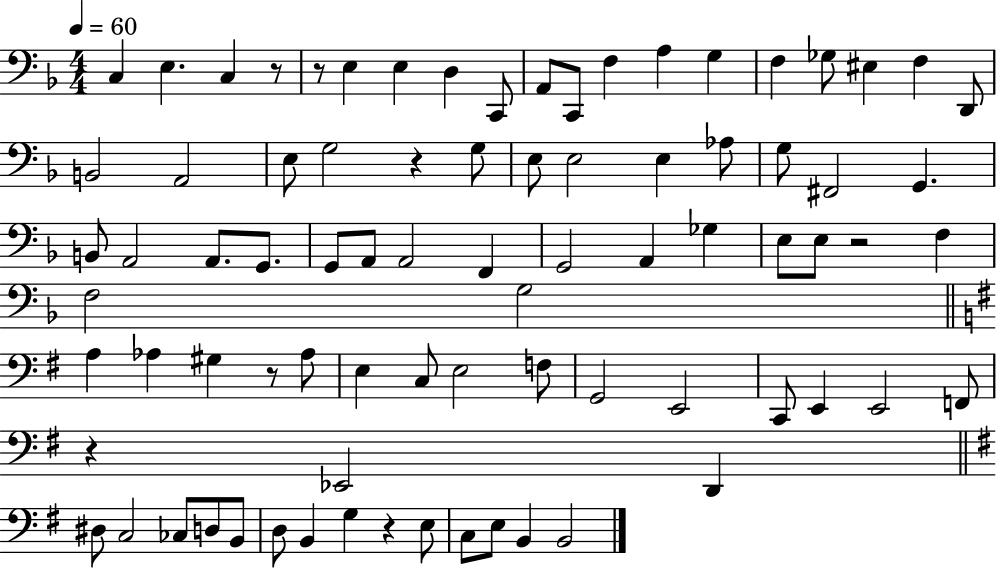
{
  \clef bass
  \numericTimeSignature
  \time 4/4
  \key f \major
  \tempo 4 = 60
  c4 e4. c4 r8 | r8 e4 e4 d4 c,8 | a,8 c,8 f4 a4 g4 | f4 ges8 eis4 f4 d,8 | \break b,2 a,2 | e8 g2 r4 g8 | e8 e2 e4 aes8 | g8 fis,2 g,4. | \break b,8 a,2 a,8. g,8. | g,8 a,8 a,2 f,4 | g,2 a,4 ges4 | e8 e8 r2 f4 | \break f2 g2 | \bar "||" \break \key g \major a4 aes4 gis4 r8 aes8 | e4 c8 e2 f8 | g,2 e,2 | c,8 e,4 e,2 f,8 | \break r4 ees,2 d,4 | \bar "||" \break \key g \major dis8 c2 ces8 d8 b,8 | d8 b,4 g4 r4 e8 | c8 e8 b,4 b,2 | \bar "|."
}